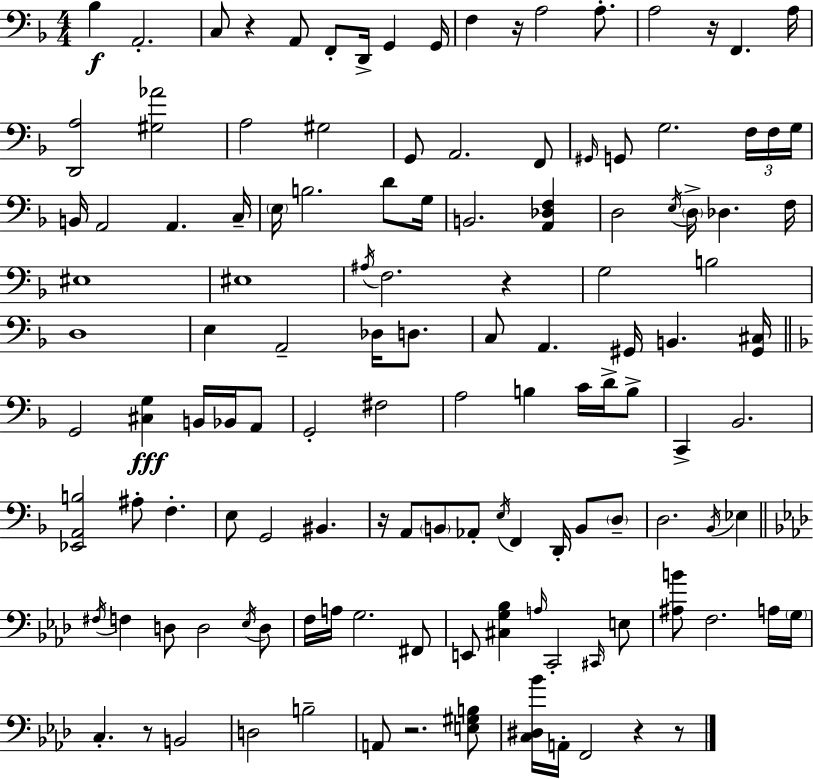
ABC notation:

X:1
T:
M:4/4
L:1/8
K:Dm clef=bass
!f!B,2 .A,,6 | C, z2 A,, .F,, !accent!D,,/2 G,,2 G,,/2 | F,2 z/2 A,4 .A,3/2 | A,4 z/2 F,,3 A,/2 |
[D,,A,]4 [^G,_A]4 | A,4 ^G,4 | G,, A,,6 F,, | {^G,,/2} =G,, =G,6 (3F,/2 F,/2 =G,/2 |
=B,,/2 A,,4 A,,3 !tenuto!C,/2 | E,/2 =B,6 D G,/2 | =B,,6 [A,,_D,F,]2 | D,4 {/E,/2} !accent!D,/2 _D,3 F,/2 |
^E,8 | ^E,8 | {/^A,/2} F,6 z2 | G,4 =B,4 |
D,8 | E,2 !tenuto!A,,4 _D,/2 =D,3/2 | C, A,,3 ^G,,/2 =B,,3 [^G,,^C,]/2 ||
K:F clef=bass
G,,4 !fff![^C,G,]2 =B,,/2 _B,,/2 A,, | .G,,4 ^F,4 | A,4 =B,2 C/2 !accent!D/2 !accent!=B, | !accent!C,,2 B,,6 |
[_E,,A,,=B,]4 .^A, .F,3 | E, G,,4 ^B,,3 | z/2 A,, =B,, ._A,, {/E,/2} F,,2 .D,,/2 =B,, !tenuto!D, | D,6 {/B,,/2} _E,2 ||
K:Ab clef=bass
{/^F,/2} =F,2 =D, =D,4 {/E,/2} =D, | F,/2 =A,/2 G,6 ^F,, | =E,, [^C,G,B,]2 {=A,/2} .=C,,4 {^C,,/2} =E, | [^A,=B] F,6 =A,/2 G,/2 |
.C,3 z =B,,4 | =D,4 !tenuto!=B,4 | =A,, z6 [=E,^G,=B,] | [C,^D,B]/2 .=A,,/2 F,,4 z2 z |]